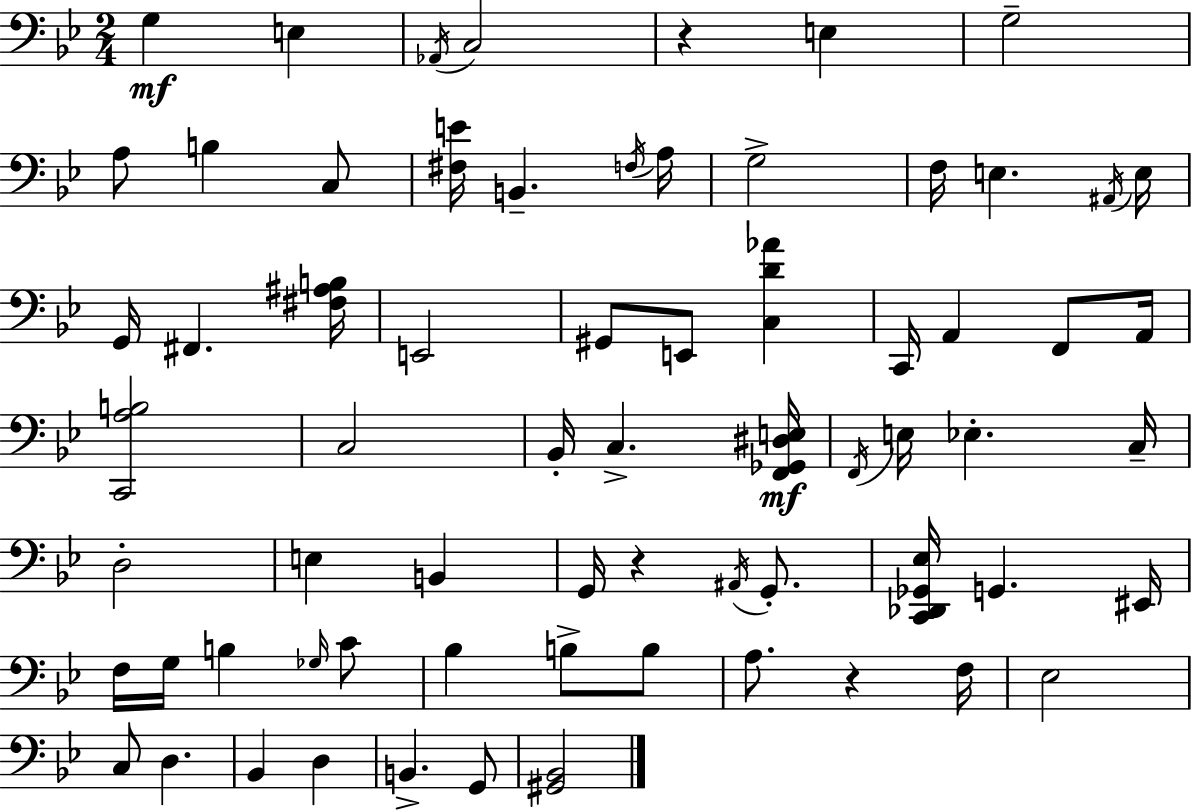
{
  \clef bass
  \numericTimeSignature
  \time 2/4
  \key bes \major
  g4\mf e4 | \acciaccatura { aes,16 } c2 | r4 e4 | g2-- | \break a8 b4 c8 | <fis e'>16 b,4.-- \acciaccatura { f16 } a16 | g2-> | f16 e4. \acciaccatura { ais,16 } e16 | \break g,16 fis,4. <fis ais b>16 | e,2 | gis,8 e,8 <c d' aes'>4 | c,16 a,4 f,8 a,16 | \break <c, a b>2 | c2 | bes,16-. c4.-> <f, ges, dis e>16\mf | \acciaccatura { f,16 } e16 ees4.-. c16-- | \break d2-. | e4 b,4 | g,16 r4 \acciaccatura { ais,16 } g,8.-. | <c, des, ges, ees>16 g,4. eis,16 | \break f16 g16 b4 \grace { ges16 } c'8 | bes4 b8-> b8 | a8. r4 f16 | ees2 | \break c8 d4. | bes,4 d4 | b,4.-> g,8 | <gis, bes,>2 | \break \bar "|."
}